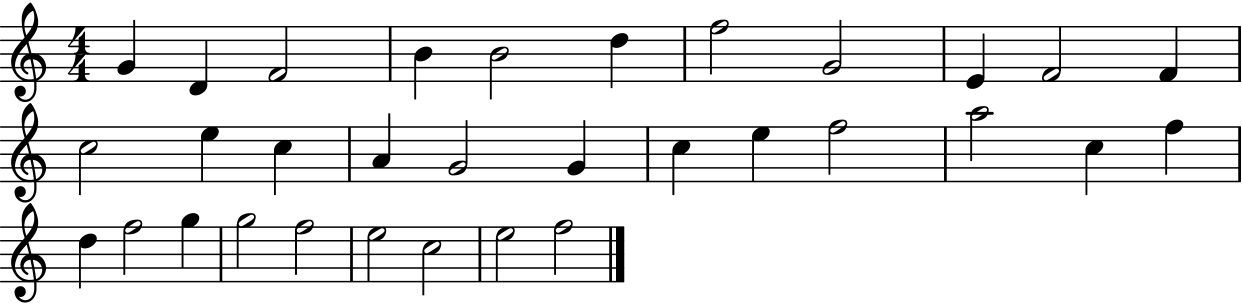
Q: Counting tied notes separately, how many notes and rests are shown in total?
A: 32